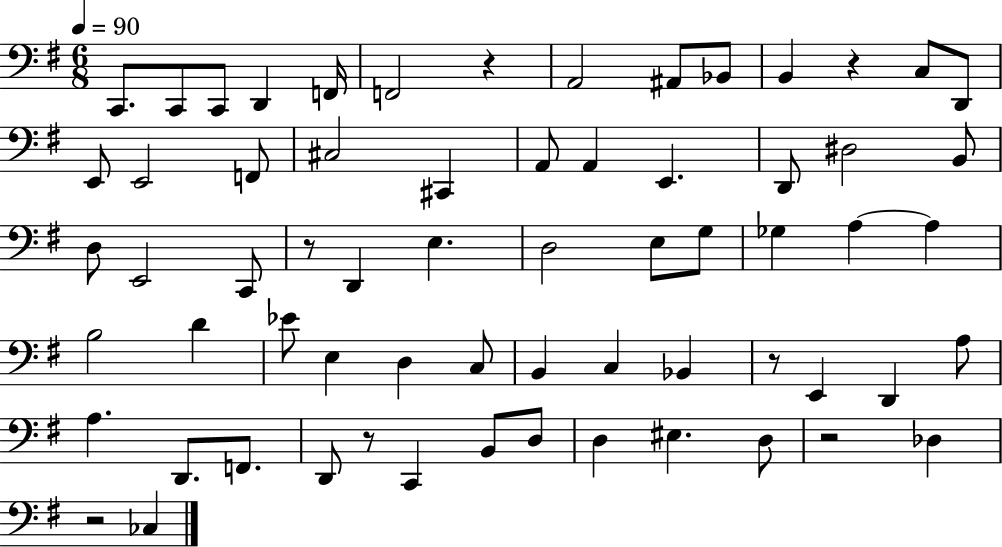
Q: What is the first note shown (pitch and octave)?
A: C2